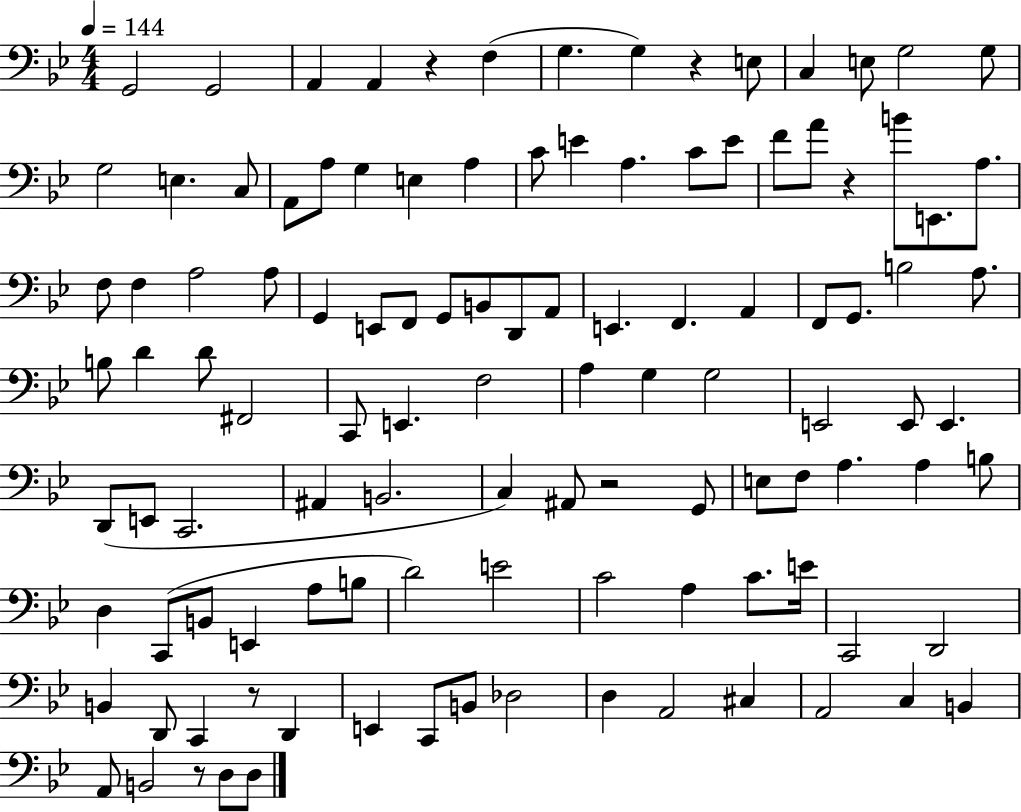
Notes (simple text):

G2/h G2/h A2/q A2/q R/q F3/q G3/q. G3/q R/q E3/e C3/q E3/e G3/h G3/e G3/h E3/q. C3/e A2/e A3/e G3/q E3/q A3/q C4/e E4/q A3/q. C4/e E4/e F4/e A4/e R/q B4/e E2/e. A3/e. F3/e F3/q A3/h A3/e G2/q E2/e F2/e G2/e B2/e D2/e A2/e E2/q. F2/q. A2/q F2/e G2/e. B3/h A3/e. B3/e D4/q D4/e F#2/h C2/e E2/q. F3/h A3/q G3/q G3/h E2/h E2/e E2/q. D2/e E2/e C2/h. A#2/q B2/h. C3/q A#2/e R/h G2/e E3/e F3/e A3/q. A3/q B3/e D3/q C2/e B2/e E2/q A3/e B3/e D4/h E4/h C4/h A3/q C4/e. E4/s C2/h D2/h B2/q D2/e C2/q R/e D2/q E2/q C2/e B2/e Db3/h D3/q A2/h C#3/q A2/h C3/q B2/q A2/e B2/h R/e D3/e D3/e